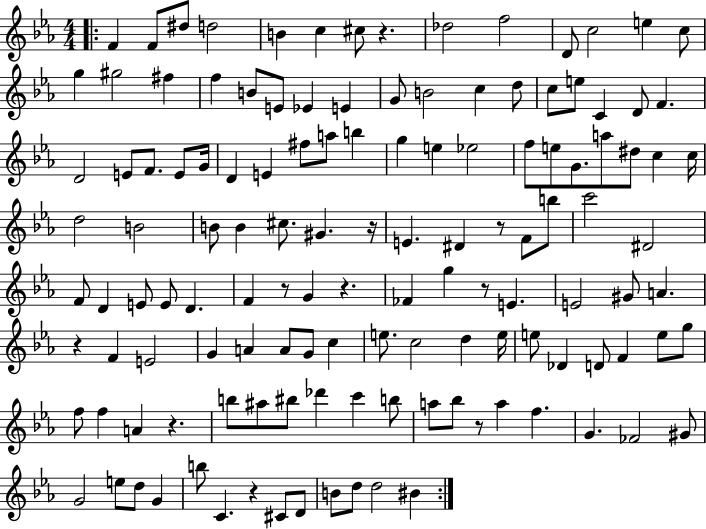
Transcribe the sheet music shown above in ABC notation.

X:1
T:
M:4/4
L:1/8
K:Eb
|: F2 F ^d =d4 | =B2 c2 ^c z3 | _d4 f4 | D c4 =e2 c |
g2 ^g4 ^f2 | f2 =B =E _E2 =E2 | G =B4 c2 d | c =e C2 D F3 |
D4 =E F3/2 =E G/2 | D2 =E2 ^f =a =b2 | g2 =e2 _e4 | f =e G3/2 =a ^d c2 c/2 |
d4 =B4 | =B =B2 ^c3/2 ^G3 z/2 | =E3 ^D2 z F =b | c'4 ^D4 |
F D2 =E =E D3 | F2 z G2 z3 | _F2 g2 z =E3 | =E4 ^G =A3 |
z2 F2 =E4 | G2 =A2 =A G c2 | =e3/2 c4 d2 =e/2 | =e _D2 =D F2 =e g |
f f2 =A2 z3 | =b ^a ^b _d'2 c'2 =b | =a b z =a2 f3 | G3 _F4 ^G |
G4 =e d G2 | =b C3 z2 ^C D | =B d d4 ^B2 :|